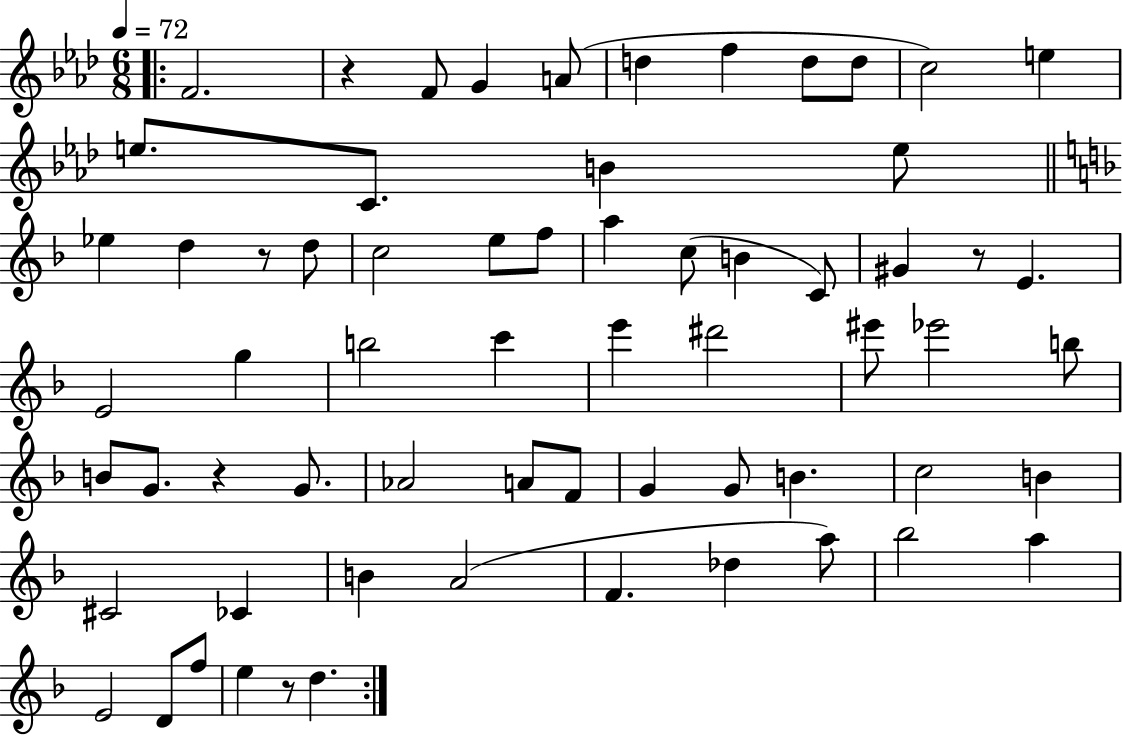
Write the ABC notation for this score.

X:1
T:
M:6/8
L:1/8
Q:1/4=72
K:Ab
|: F6 | z2 F G2 (=A | =d2 f2 =d =d | c4) =e2 |
=e3/2 C3/2 =B2 =e ||
K:Dm
_e2 d2 z d | c4 e f | a2 (c =B2 C) | ^G2 z E3 |
E4 g2 | =b4 c'2 | e'2 ^d'4 | ^e' _e'4 =b |
=B G3/2 z2 G3/2 | _A4 =A F | G2 G =B3 | c4 =B2 |
^C4 _C2 | =B2 (A4 | F3 _d2 a) | b4 a2 |
E4 D f | e2 z d3 :|